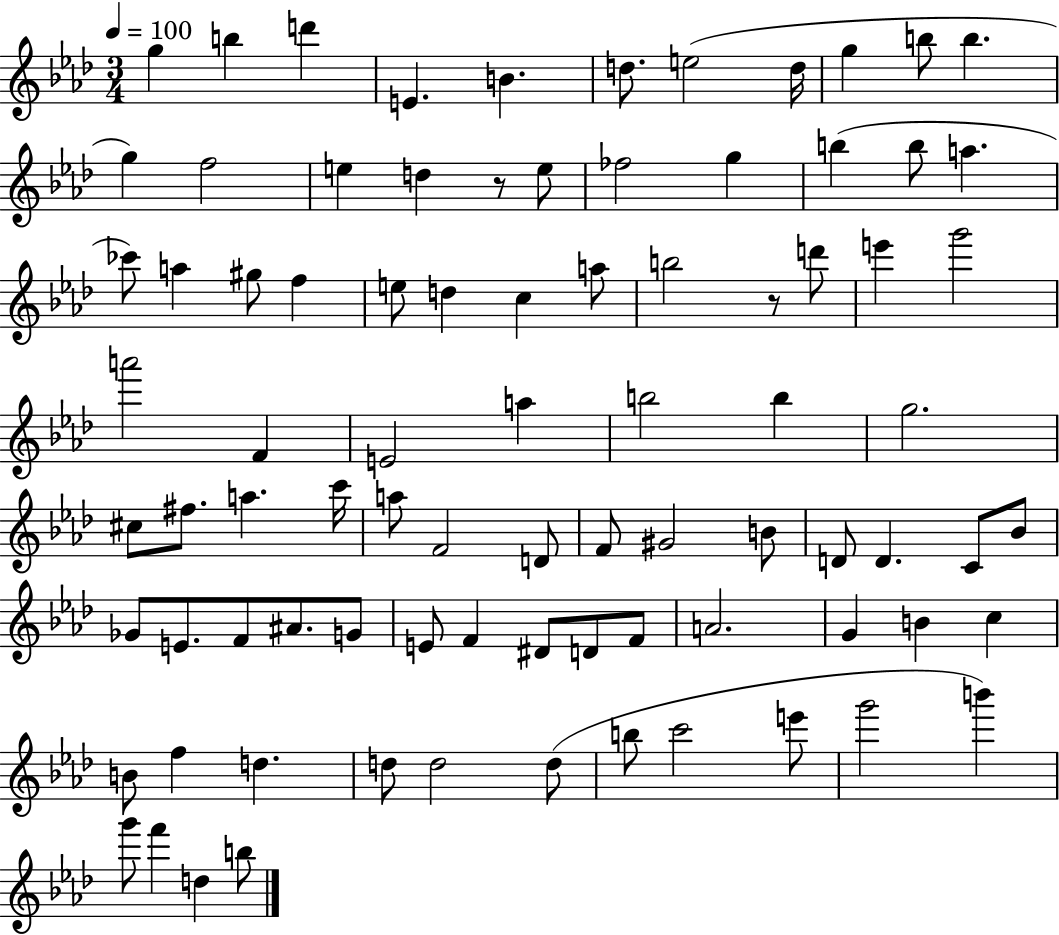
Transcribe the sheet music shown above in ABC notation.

X:1
T:
M:3/4
L:1/8
Q:1/4=100
K:Ab
g2 =b2 =d'2 | =E3 =B3 | =d3/2 (=e4 =d/2 | g2 =b =b3 |
g2) f4 | =e2 =d2 z =e | _f4 g2 | (=b2 =b =a3 |
_c') =a2 ^g f2 | =e =d2 c2 =a | =b4 z =d' | =e'2 g'4 |
=a'4 F2 | =E4 =a2 | =b4 =b2 | g6 |
^c ^f3/2 =a3 =c'/2 | =a F4 =D | F ^G4 =B | =D =D3 C B |
_G =E3/2 F ^A3/2 =G | =E F2 ^D =D F | =A6 | G2 =B2 c2 |
=B f2 =d3 | =d =d4 (=d | =b c'4 =e' | g'4 =b'2) |
g' f'2 =d2 =b |]